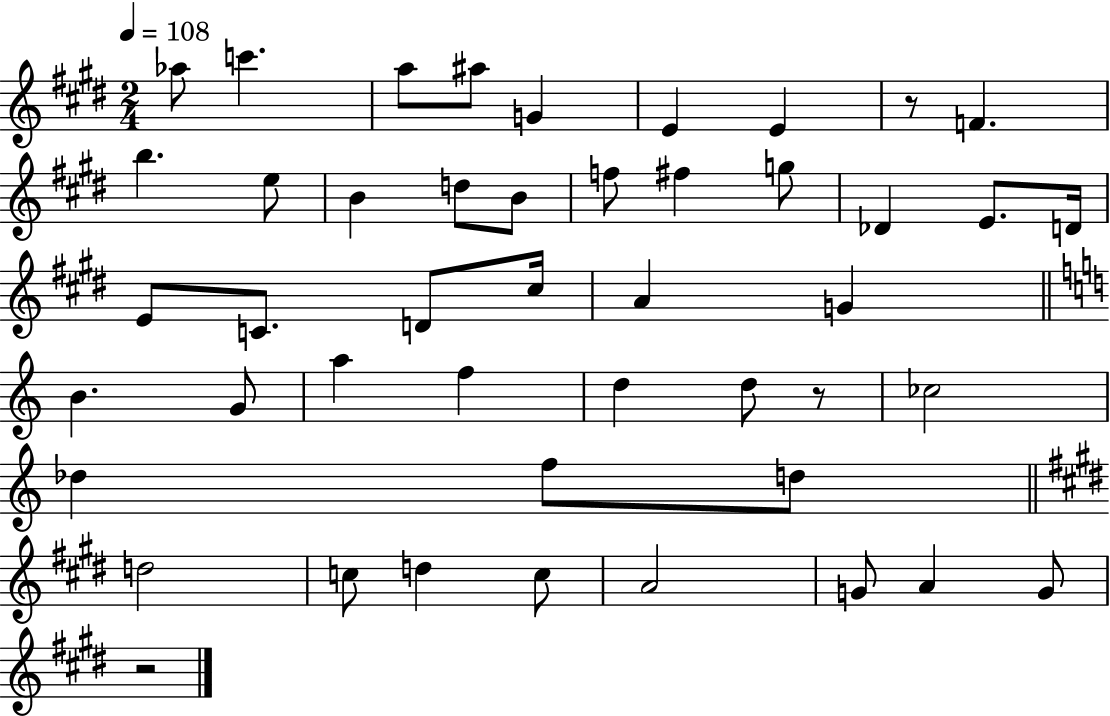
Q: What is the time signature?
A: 2/4